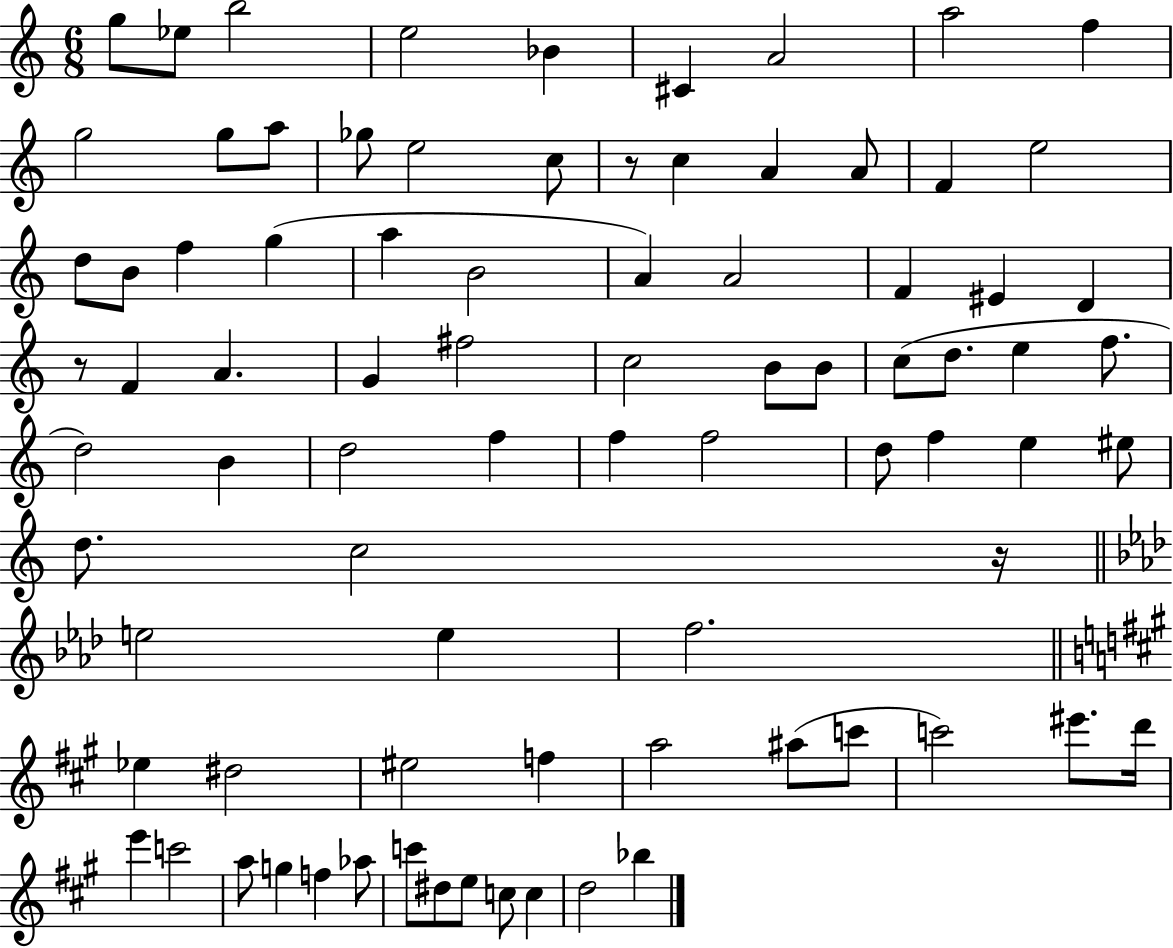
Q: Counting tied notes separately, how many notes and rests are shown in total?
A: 83